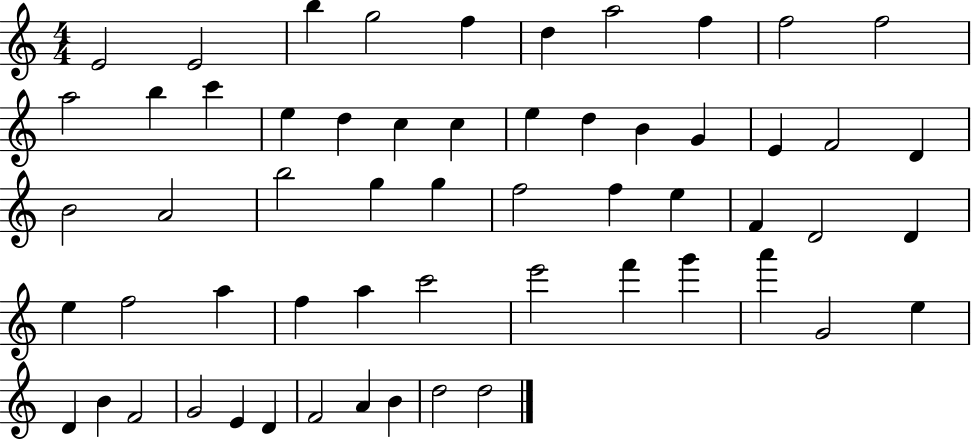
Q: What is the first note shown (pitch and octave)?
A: E4